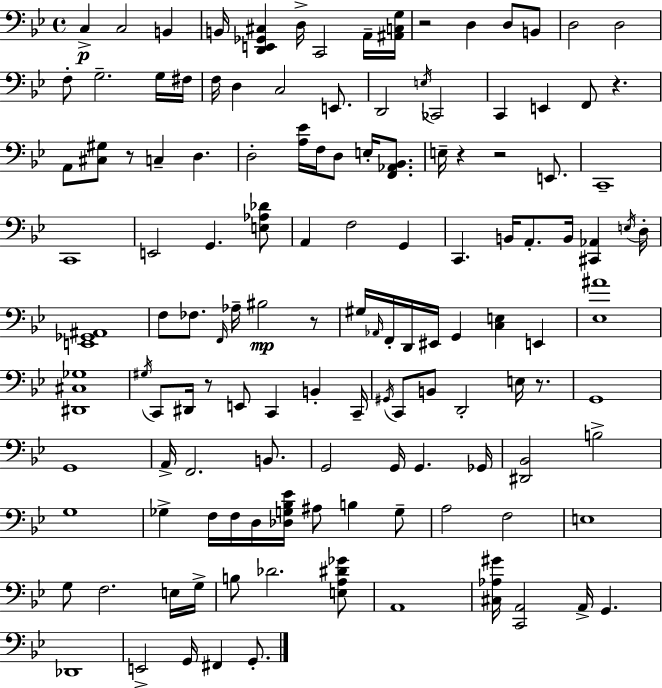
C3/q C3/h B2/q B2/s [D2,E2,Gb2,C#3]/q D3/s C2/h A2/s [A#2,C3,G3]/s R/h D3/q D3/e B2/e D3/h D3/h F3/e G3/h. G3/s F#3/s F3/s D3/q C3/h E2/e. D2/h {E3/s} Cb2/h C2/q E2/q F2/e R/q. A2/e [C#3,G#3]/e R/e C3/q D3/q. D3/h [A3,Eb4]/s F3/s D3/e E3/s [F2,Ab2,Bb2]/e. E3/s R/q R/h E2/e. C2/w C2/w E2/h G2/q. [E3,Ab3,Db4]/e A2/q F3/h G2/q C2/q. B2/s A2/e. B2/s [C#2,Ab2]/q {E3/s} D3/s [E2,Gb2,A#2]/w F3/e Fb3/e. {F2/s} Ab3/s B#3/h R/e G#3/s {Ab2/s} F2/s D2/s E#2/s G2/q [C3,E3]/q E2/q [Eb3,A#4]/w [D#2,C#3,Gb3]/w {G#3/s} C2/e D#2/s R/e E2/e C2/q B2/q C2/s {G#2/s} C2/e B2/e D2/h E3/s R/e. G2/w G2/w A2/s F2/h. B2/e. G2/h G2/s G2/q. Gb2/s [D#2,Bb2]/h B3/h G3/w Gb3/q F3/s F3/s D3/s [Db3,G3,Bb3,Eb4]/s A#3/e B3/q G3/e A3/h F3/h E3/w G3/e F3/h. E3/s G3/s B3/e Db4/h. [E3,A3,D#4,Gb4]/e A2/w [C#3,Ab3,G#4]/s [C2,A2]/h A2/s G2/q. Db2/w E2/h G2/s F#2/q G2/e.